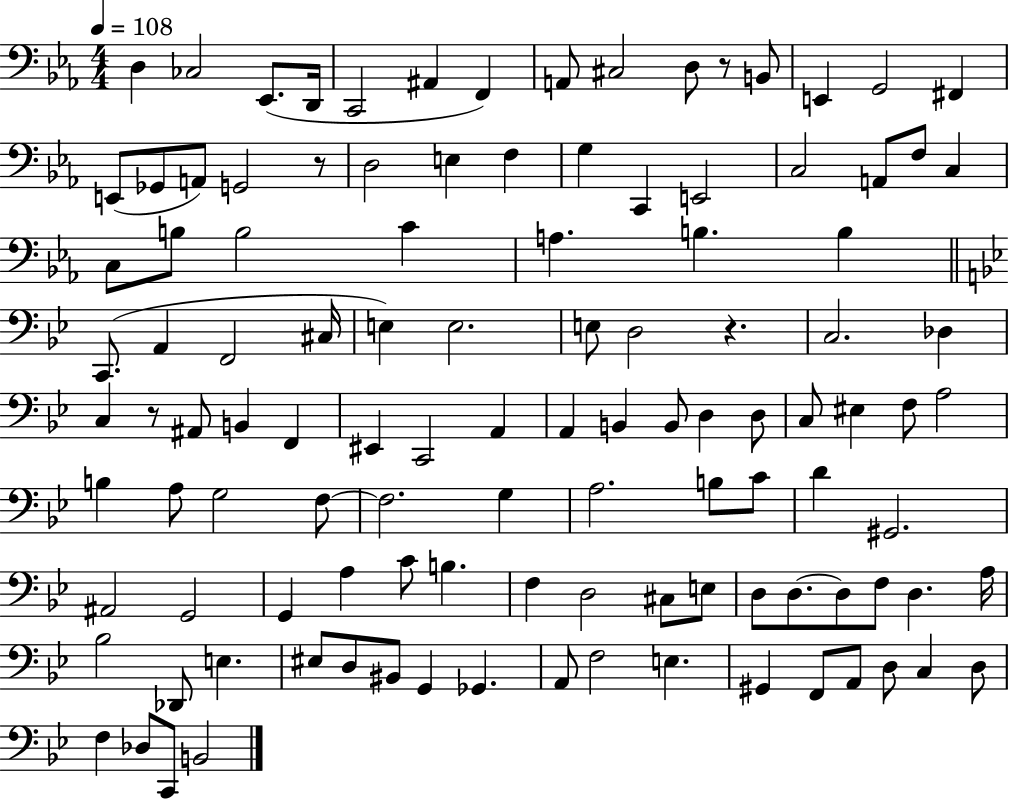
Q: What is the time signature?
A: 4/4